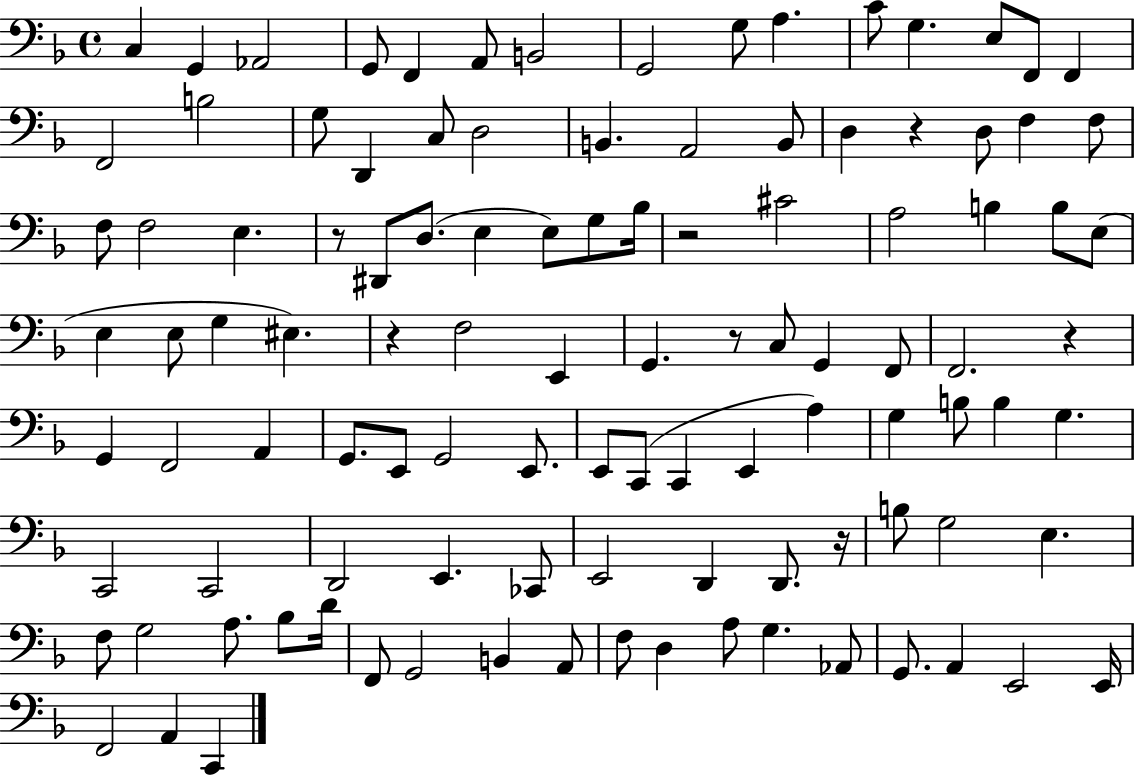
{
  \clef bass
  \time 4/4
  \defaultTimeSignature
  \key f \major
  c4 g,4 aes,2 | g,8 f,4 a,8 b,2 | g,2 g8 a4. | c'8 g4. e8 f,8 f,4 | \break f,2 b2 | g8 d,4 c8 d2 | b,4. a,2 b,8 | d4 r4 d8 f4 f8 | \break f8 f2 e4. | r8 dis,8 d8.( e4 e8) g8 bes16 | r2 cis'2 | a2 b4 b8 e8( | \break e4 e8 g4 eis4.) | r4 f2 e,4 | g,4. r8 c8 g,4 f,8 | f,2. r4 | \break g,4 f,2 a,4 | g,8. e,8 g,2 e,8. | e,8 c,8( c,4 e,4 a4) | g4 b8 b4 g4. | \break c,2 c,2 | d,2 e,4. ces,8 | e,2 d,4 d,8. r16 | b8 g2 e4. | \break f8 g2 a8. bes8 d'16 | f,8 g,2 b,4 a,8 | f8 d4 a8 g4. aes,8 | g,8. a,4 e,2 e,16 | \break f,2 a,4 c,4 | \bar "|."
}